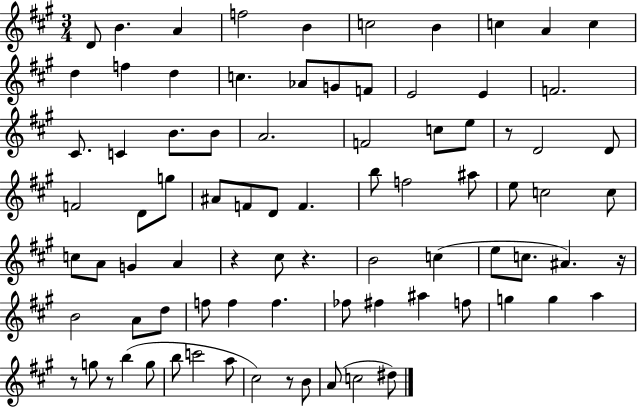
{
  \clef treble
  \numericTimeSignature
  \time 3/4
  \key a \major
  d'8 b'4. a'4 | f''2 b'4 | c''2 b'4 | c''4 a'4 c''4 | \break d''4 f''4 d''4 | c''4. aes'8 g'8 f'8 | e'2 e'4 | f'2. | \break cis'8. c'4 b'8. b'8 | a'2. | f'2 c''8 e''8 | r8 d'2 d'8 | \break f'2 d'8 g''8 | ais'8 f'8 d'8 f'4. | b''8 f''2 ais''8 | e''8 c''2 c''8 | \break c''8 a'8 g'4 a'4 | r4 cis''8 r4. | b'2 c''4( | e''8 c''8. ais'4.) r16 | \break b'2 a'8 d''8 | f''8 f''4 f''4. | fes''8 fis''4 ais''4 f''8 | g''4 g''4 a''4 | \break r8 g''8 r8 b''4( g''8 | b''8 c'''2 a''8 | cis''2) r8 b'8 | a'8( c''2 dis''8) | \break \bar "|."
}